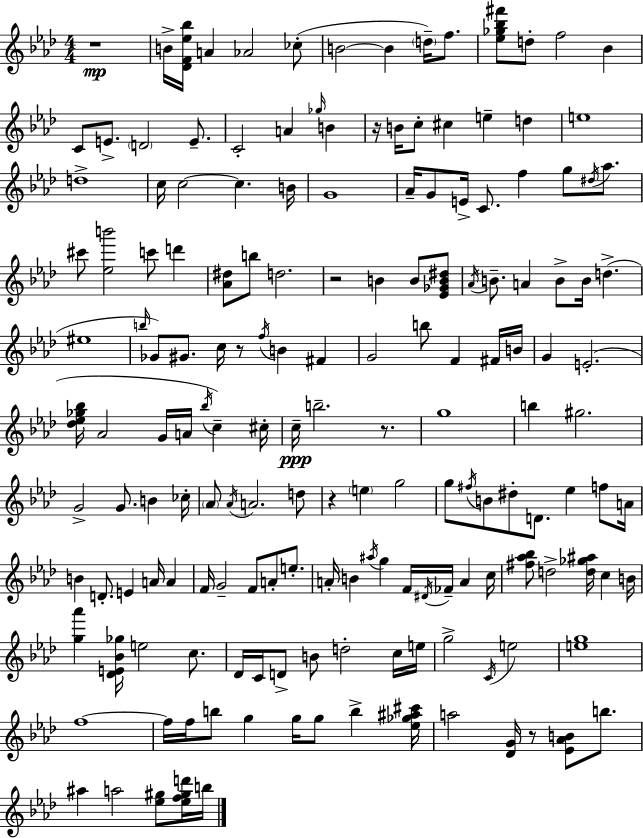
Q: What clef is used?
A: treble